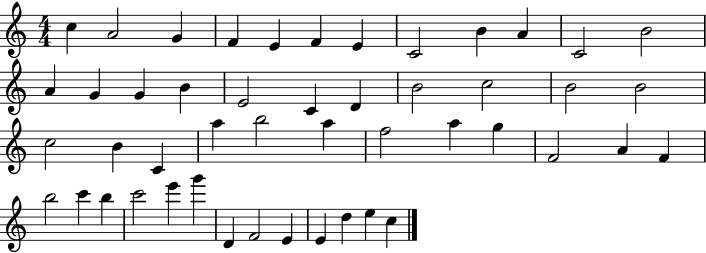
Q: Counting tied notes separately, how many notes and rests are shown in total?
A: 48